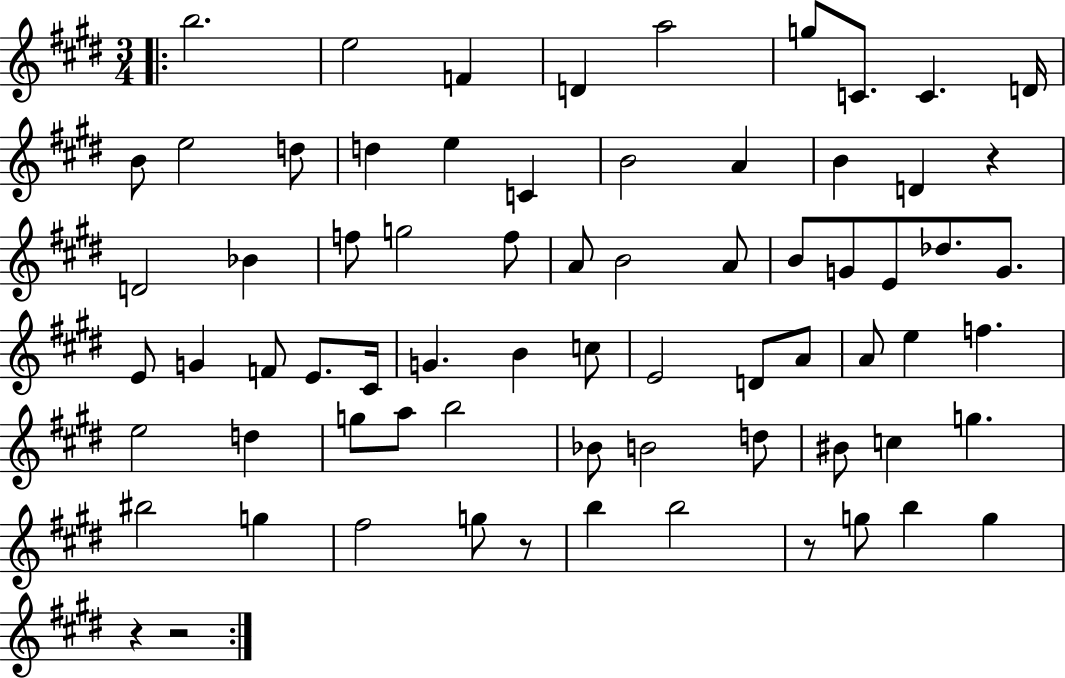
X:1
T:
M:3/4
L:1/8
K:E
|: b6 | e4 =F2 | =D2 a4 | =g =C3/2 =C3 =D/2 |
B e4 =d | =d2 e2 =C2 | B4 A2 | B2 =D2 z2 |
=D4 _B2 | =f =g4 =f | A B4 A | B =G E _d3/2 =G3/2 |
E =G2 =F E3/2 C/2 | =G3 B2 =c | E4 =D A | A e2 =f3 |
e4 =d2 | =g a b4 | _B =B4 =d | ^B =c2 =g3 |
^b4 =g2 | f4 =g z | b2 b4 | z =g b2 =g2 |
z2 z4 :|